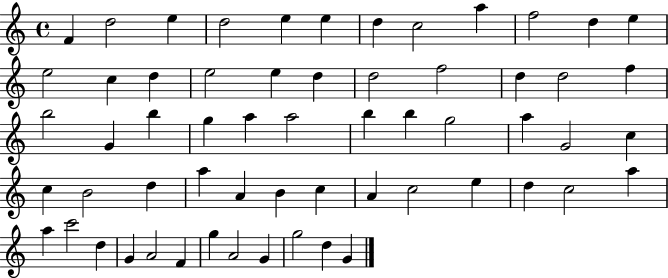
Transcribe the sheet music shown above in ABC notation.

X:1
T:
M:C
L:1/8
K:C
F2 d4 e2 | d4 e2 e2 | d2 c4 a2 | f4 d2 e2 |
e4 c2 d2 | e4 e2 d2 | d4 f4 | d2 d4 f2 |
b4 G2 b2 | g2 a2 a4 | b2 b2 g4 | a2 G4 c2 |
c2 B4 d2 | a2 A2 B2 c2 | A2 c4 e2 | d2 c4 a2 |
a2 c'4 d2 | G2 A4 F2 | g2 A4 G2 | g4 d2 G2 |]